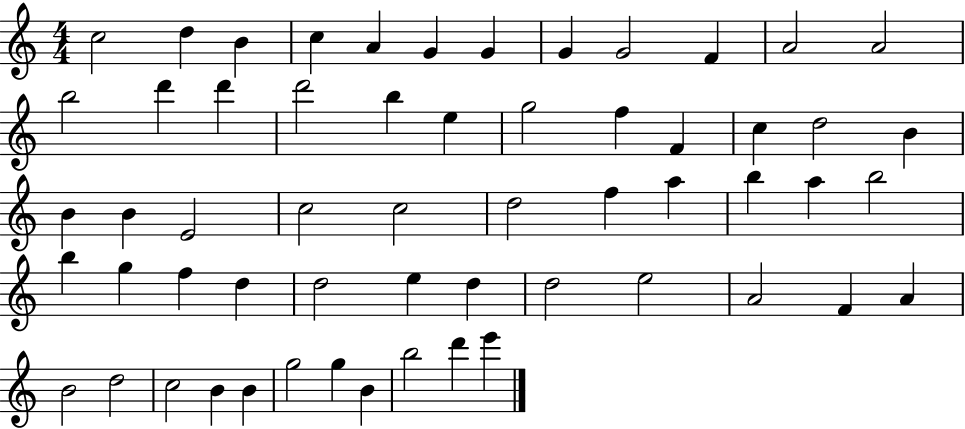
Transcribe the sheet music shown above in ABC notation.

X:1
T:
M:4/4
L:1/8
K:C
c4 d2 B2 | c2 A2 G2 G2 | G2 G4 F2 | A4 A4 |
b4 d'2 d'2 | d'4 b2 e2 | g4 f2 F2 | c2 d4 B2 |
B2 B2 E4 | c4 c4 | d4 f2 a2 | b2 a2 b4 |
b2 g2 f2 d2 | d4 e2 d2 | d4 e4 | A4 F2 A2 |
B4 d4 | c4 B2 B2 | g4 g2 B2 | b4 d'2 e'2 |]